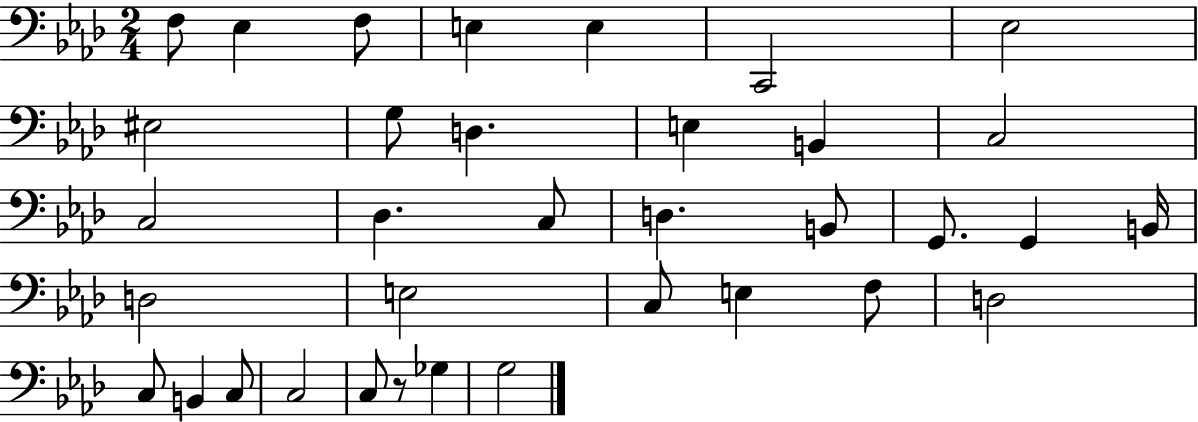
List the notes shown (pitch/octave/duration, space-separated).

F3/e Eb3/q F3/e E3/q E3/q C2/h Eb3/h E#3/h G3/e D3/q. E3/q B2/q C3/h C3/h Db3/q. C3/e D3/q. B2/e G2/e. G2/q B2/s D3/h E3/h C3/e E3/q F3/e D3/h C3/e B2/q C3/e C3/h C3/e R/e Gb3/q G3/h